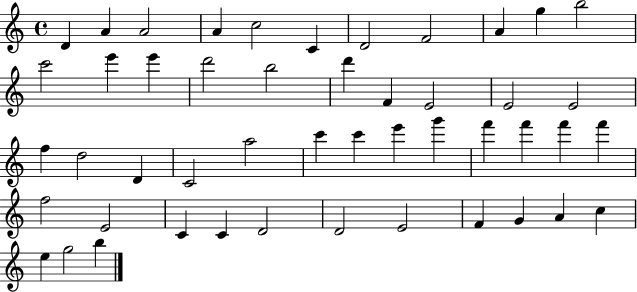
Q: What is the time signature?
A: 4/4